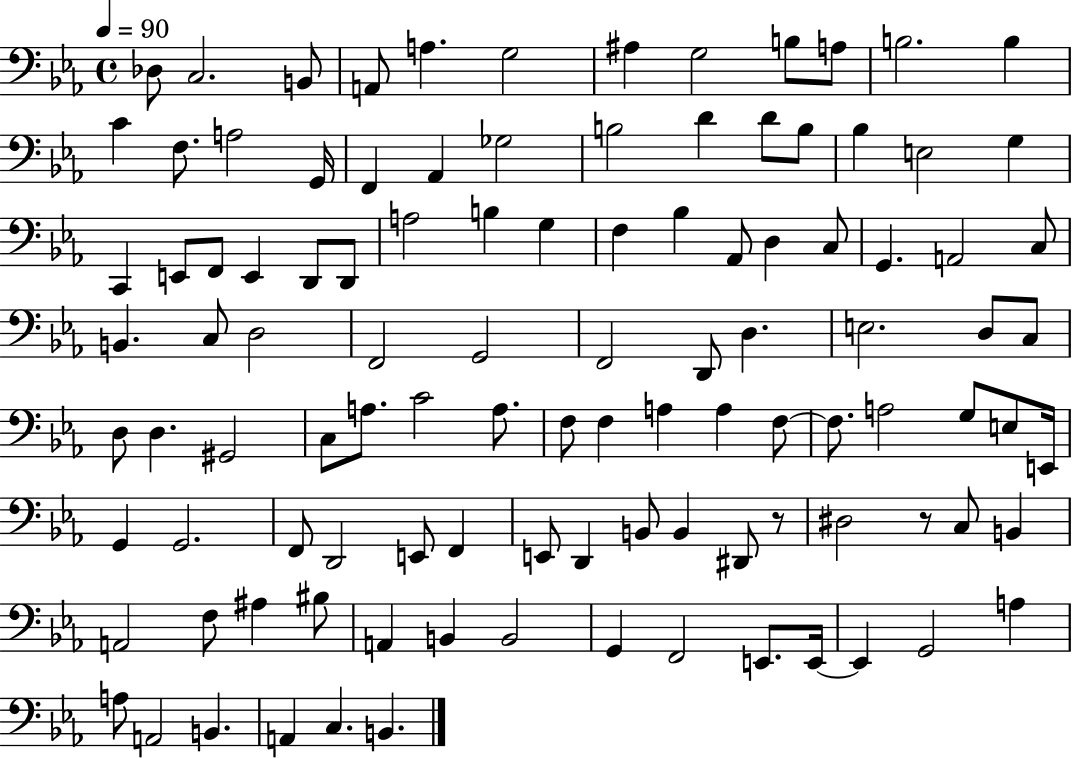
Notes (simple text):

Db3/e C3/h. B2/e A2/e A3/q. G3/h A#3/q G3/h B3/e A3/e B3/h. B3/q C4/q F3/e. A3/h G2/s F2/q Ab2/q Gb3/h B3/h D4/q D4/e B3/e Bb3/q E3/h G3/q C2/q E2/e F2/e E2/q D2/e D2/e A3/h B3/q G3/q F3/q Bb3/q Ab2/e D3/q C3/e G2/q. A2/h C3/e B2/q. C3/e D3/h F2/h G2/h F2/h D2/e D3/q. E3/h. D3/e C3/e D3/e D3/q. G#2/h C3/e A3/e. C4/h A3/e. F3/e F3/q A3/q A3/q F3/e F3/e. A3/h G3/e E3/e E2/s G2/q G2/h. F2/e D2/h E2/e F2/q E2/e D2/q B2/e B2/q D#2/e R/e D#3/h R/e C3/e B2/q A2/h F3/e A#3/q B#3/e A2/q B2/q B2/h G2/q F2/h E2/e. E2/s E2/q G2/h A3/q A3/e A2/h B2/q. A2/q C3/q. B2/q.